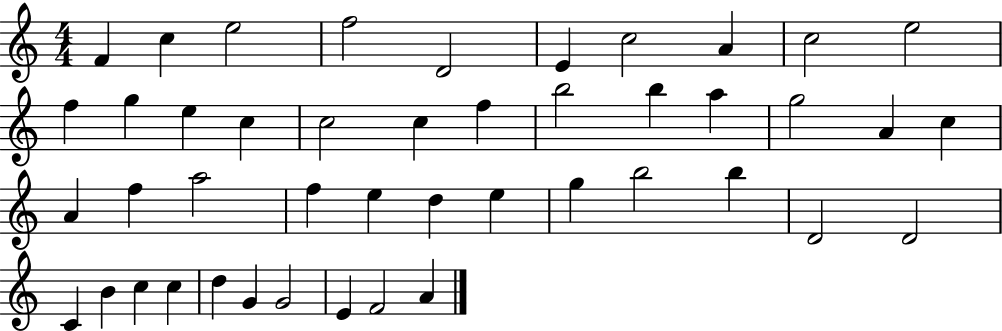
X:1
T:
M:4/4
L:1/8
K:C
F2 c2 e4 | f4 D4 | E2 c4 A2 | c4 e4 |
f2 g2 e2 c2 | c4 c2 f2 | b4 b2 a2 | g4 A2 c2 |
A2 f2 a4 | f2 e2 d2 e2 | g2 b4 b2 | D4 D4 |
C2 B2 c2 c2 | d2 G2 G4 | E2 F4 A2 |]